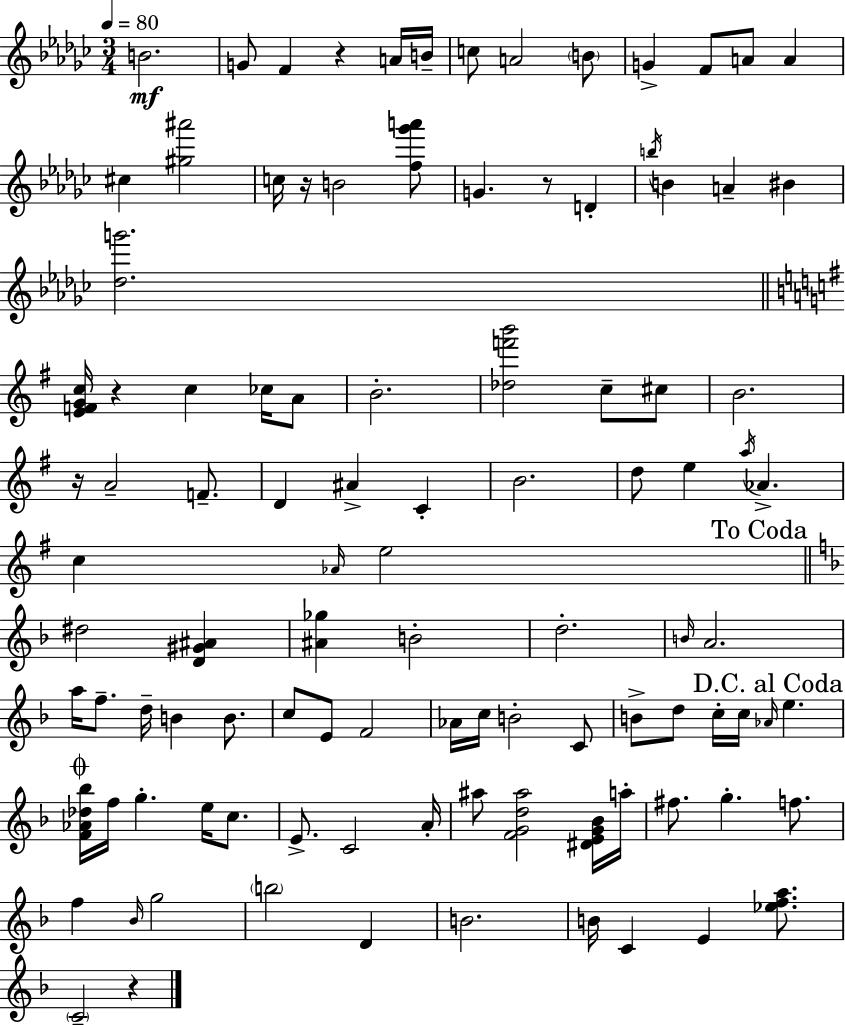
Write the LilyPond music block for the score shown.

{
  \clef treble
  \numericTimeSignature
  \time 3/4
  \key ees \minor
  \tempo 4 = 80
  b'2.\mf | g'8 f'4 r4 a'16 b'16-- | c''8 a'2 \parenthesize b'8 | g'4-> f'8 a'8 a'4 | \break cis''4 <gis'' ais'''>2 | c''16 r16 b'2 <f'' ges''' a'''>8 | g'4. r8 d'4-. | \acciaccatura { b''16 } b'4 a'4-- bis'4 | \break <des'' g'''>2. | \bar "||" \break \key g \major <e' f' g' c''>16 r4 c''4 ces''16 a'8 | b'2.-. | <des'' f''' b'''>2 c''8-- cis''8 | b'2. | \break r16 a'2-- f'8.-- | d'4 ais'4-> c'4-. | b'2. | d''8 e''4 \acciaccatura { a''16 } aes'4.-> | \break c''4 \grace { aes'16 } e''2 | \once \override Score.RehearsalMark.break-visibility = #begin-of-line-invisible \once \override Score.RehearsalMark.self-alignment-X = #RIGHT \mark "To Coda" \bar "||" \break \key f \major dis''2 <d' gis' ais'>4 | <ais' ges''>4 b'2-. | d''2.-. | \grace { b'16 } a'2. | \break a''16 f''8.-- d''16-- b'4 b'8. | c''8 e'8 f'2 | aes'16 c''16 b'2-. c'8 | b'8-> d''8 c''16-. c''16 \grace { aes'16 } e''4. | \break \once \override Score.RehearsalMark.break-visibility = #begin-of-line-invisible \once \override Score.RehearsalMark.self-alignment-X = #RIGHT \mark "D.C. al Coda" <>^\markup { \musicglyph "scripts.coda" } <f' aes' des'' bes''>16 f''16 g''4.-. e''16 c''8. | e'8.-> c'2 a'16-. | ais''8 <f' g' d'' ais''>2 <dis' e' g' bes'>16 a''16-. | fis''8. g''4.-. f''8. | \break f''4 \grace { bes'16 } g''2 | \parenthesize b''2 d'4 | b'2. | b'16 c'4 e'4 <ees'' f'' a''>8. | \break \parenthesize c'2-- r4 | \bar "|."
}